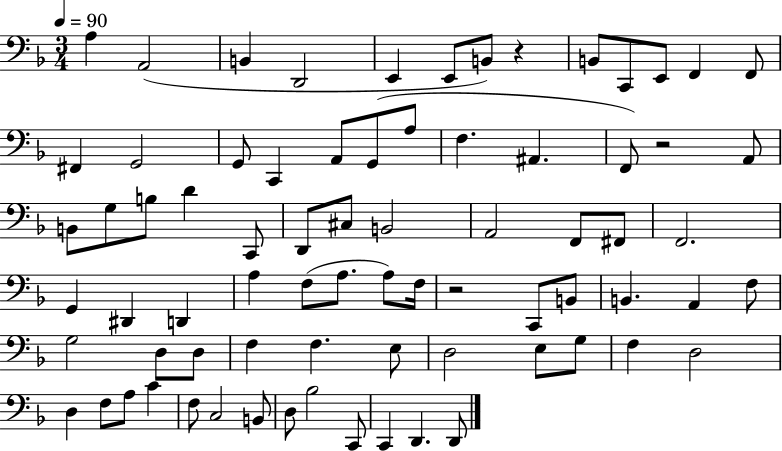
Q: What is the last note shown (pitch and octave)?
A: D2